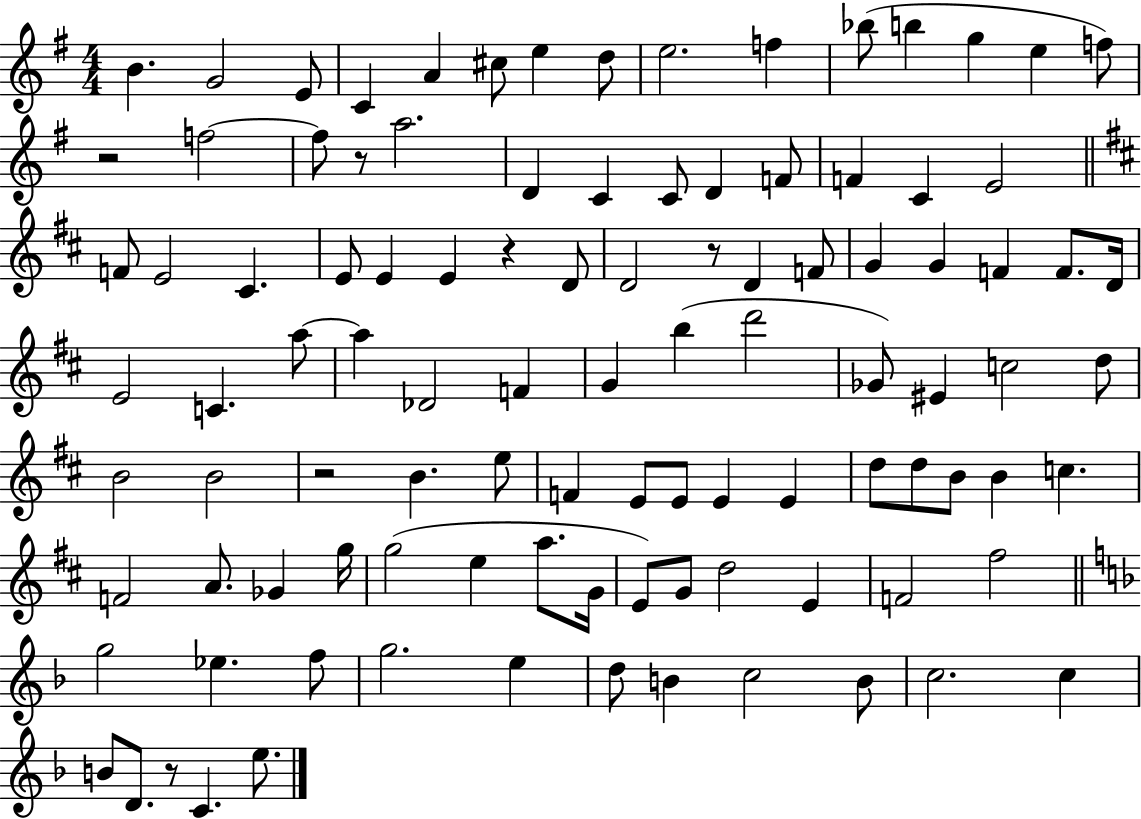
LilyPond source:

{
  \clef treble
  \numericTimeSignature
  \time 4/4
  \key g \major
  b'4. g'2 e'8 | c'4 a'4 cis''8 e''4 d''8 | e''2. f''4 | bes''8( b''4 g''4 e''4 f''8) | \break r2 f''2~ | f''8 r8 a''2. | d'4 c'4 c'8 d'4 f'8 | f'4 c'4 e'2 | \break \bar "||" \break \key d \major f'8 e'2 cis'4. | e'8 e'4 e'4 r4 d'8 | d'2 r8 d'4 f'8 | g'4 g'4 f'4 f'8. d'16 | \break e'2 c'4. a''8~ | a''4 des'2 f'4 | g'4 b''4( d'''2 | ges'8) eis'4 c''2 d''8 | \break b'2 b'2 | r2 b'4. e''8 | f'4 e'8 e'8 e'4 e'4 | d''8 d''8 b'8 b'4 c''4. | \break f'2 a'8. ges'4 g''16 | g''2( e''4 a''8. g'16 | e'8) g'8 d''2 e'4 | f'2 fis''2 | \break \bar "||" \break \key f \major g''2 ees''4. f''8 | g''2. e''4 | d''8 b'4 c''2 b'8 | c''2. c''4 | \break b'8 d'8. r8 c'4. e''8. | \bar "|."
}